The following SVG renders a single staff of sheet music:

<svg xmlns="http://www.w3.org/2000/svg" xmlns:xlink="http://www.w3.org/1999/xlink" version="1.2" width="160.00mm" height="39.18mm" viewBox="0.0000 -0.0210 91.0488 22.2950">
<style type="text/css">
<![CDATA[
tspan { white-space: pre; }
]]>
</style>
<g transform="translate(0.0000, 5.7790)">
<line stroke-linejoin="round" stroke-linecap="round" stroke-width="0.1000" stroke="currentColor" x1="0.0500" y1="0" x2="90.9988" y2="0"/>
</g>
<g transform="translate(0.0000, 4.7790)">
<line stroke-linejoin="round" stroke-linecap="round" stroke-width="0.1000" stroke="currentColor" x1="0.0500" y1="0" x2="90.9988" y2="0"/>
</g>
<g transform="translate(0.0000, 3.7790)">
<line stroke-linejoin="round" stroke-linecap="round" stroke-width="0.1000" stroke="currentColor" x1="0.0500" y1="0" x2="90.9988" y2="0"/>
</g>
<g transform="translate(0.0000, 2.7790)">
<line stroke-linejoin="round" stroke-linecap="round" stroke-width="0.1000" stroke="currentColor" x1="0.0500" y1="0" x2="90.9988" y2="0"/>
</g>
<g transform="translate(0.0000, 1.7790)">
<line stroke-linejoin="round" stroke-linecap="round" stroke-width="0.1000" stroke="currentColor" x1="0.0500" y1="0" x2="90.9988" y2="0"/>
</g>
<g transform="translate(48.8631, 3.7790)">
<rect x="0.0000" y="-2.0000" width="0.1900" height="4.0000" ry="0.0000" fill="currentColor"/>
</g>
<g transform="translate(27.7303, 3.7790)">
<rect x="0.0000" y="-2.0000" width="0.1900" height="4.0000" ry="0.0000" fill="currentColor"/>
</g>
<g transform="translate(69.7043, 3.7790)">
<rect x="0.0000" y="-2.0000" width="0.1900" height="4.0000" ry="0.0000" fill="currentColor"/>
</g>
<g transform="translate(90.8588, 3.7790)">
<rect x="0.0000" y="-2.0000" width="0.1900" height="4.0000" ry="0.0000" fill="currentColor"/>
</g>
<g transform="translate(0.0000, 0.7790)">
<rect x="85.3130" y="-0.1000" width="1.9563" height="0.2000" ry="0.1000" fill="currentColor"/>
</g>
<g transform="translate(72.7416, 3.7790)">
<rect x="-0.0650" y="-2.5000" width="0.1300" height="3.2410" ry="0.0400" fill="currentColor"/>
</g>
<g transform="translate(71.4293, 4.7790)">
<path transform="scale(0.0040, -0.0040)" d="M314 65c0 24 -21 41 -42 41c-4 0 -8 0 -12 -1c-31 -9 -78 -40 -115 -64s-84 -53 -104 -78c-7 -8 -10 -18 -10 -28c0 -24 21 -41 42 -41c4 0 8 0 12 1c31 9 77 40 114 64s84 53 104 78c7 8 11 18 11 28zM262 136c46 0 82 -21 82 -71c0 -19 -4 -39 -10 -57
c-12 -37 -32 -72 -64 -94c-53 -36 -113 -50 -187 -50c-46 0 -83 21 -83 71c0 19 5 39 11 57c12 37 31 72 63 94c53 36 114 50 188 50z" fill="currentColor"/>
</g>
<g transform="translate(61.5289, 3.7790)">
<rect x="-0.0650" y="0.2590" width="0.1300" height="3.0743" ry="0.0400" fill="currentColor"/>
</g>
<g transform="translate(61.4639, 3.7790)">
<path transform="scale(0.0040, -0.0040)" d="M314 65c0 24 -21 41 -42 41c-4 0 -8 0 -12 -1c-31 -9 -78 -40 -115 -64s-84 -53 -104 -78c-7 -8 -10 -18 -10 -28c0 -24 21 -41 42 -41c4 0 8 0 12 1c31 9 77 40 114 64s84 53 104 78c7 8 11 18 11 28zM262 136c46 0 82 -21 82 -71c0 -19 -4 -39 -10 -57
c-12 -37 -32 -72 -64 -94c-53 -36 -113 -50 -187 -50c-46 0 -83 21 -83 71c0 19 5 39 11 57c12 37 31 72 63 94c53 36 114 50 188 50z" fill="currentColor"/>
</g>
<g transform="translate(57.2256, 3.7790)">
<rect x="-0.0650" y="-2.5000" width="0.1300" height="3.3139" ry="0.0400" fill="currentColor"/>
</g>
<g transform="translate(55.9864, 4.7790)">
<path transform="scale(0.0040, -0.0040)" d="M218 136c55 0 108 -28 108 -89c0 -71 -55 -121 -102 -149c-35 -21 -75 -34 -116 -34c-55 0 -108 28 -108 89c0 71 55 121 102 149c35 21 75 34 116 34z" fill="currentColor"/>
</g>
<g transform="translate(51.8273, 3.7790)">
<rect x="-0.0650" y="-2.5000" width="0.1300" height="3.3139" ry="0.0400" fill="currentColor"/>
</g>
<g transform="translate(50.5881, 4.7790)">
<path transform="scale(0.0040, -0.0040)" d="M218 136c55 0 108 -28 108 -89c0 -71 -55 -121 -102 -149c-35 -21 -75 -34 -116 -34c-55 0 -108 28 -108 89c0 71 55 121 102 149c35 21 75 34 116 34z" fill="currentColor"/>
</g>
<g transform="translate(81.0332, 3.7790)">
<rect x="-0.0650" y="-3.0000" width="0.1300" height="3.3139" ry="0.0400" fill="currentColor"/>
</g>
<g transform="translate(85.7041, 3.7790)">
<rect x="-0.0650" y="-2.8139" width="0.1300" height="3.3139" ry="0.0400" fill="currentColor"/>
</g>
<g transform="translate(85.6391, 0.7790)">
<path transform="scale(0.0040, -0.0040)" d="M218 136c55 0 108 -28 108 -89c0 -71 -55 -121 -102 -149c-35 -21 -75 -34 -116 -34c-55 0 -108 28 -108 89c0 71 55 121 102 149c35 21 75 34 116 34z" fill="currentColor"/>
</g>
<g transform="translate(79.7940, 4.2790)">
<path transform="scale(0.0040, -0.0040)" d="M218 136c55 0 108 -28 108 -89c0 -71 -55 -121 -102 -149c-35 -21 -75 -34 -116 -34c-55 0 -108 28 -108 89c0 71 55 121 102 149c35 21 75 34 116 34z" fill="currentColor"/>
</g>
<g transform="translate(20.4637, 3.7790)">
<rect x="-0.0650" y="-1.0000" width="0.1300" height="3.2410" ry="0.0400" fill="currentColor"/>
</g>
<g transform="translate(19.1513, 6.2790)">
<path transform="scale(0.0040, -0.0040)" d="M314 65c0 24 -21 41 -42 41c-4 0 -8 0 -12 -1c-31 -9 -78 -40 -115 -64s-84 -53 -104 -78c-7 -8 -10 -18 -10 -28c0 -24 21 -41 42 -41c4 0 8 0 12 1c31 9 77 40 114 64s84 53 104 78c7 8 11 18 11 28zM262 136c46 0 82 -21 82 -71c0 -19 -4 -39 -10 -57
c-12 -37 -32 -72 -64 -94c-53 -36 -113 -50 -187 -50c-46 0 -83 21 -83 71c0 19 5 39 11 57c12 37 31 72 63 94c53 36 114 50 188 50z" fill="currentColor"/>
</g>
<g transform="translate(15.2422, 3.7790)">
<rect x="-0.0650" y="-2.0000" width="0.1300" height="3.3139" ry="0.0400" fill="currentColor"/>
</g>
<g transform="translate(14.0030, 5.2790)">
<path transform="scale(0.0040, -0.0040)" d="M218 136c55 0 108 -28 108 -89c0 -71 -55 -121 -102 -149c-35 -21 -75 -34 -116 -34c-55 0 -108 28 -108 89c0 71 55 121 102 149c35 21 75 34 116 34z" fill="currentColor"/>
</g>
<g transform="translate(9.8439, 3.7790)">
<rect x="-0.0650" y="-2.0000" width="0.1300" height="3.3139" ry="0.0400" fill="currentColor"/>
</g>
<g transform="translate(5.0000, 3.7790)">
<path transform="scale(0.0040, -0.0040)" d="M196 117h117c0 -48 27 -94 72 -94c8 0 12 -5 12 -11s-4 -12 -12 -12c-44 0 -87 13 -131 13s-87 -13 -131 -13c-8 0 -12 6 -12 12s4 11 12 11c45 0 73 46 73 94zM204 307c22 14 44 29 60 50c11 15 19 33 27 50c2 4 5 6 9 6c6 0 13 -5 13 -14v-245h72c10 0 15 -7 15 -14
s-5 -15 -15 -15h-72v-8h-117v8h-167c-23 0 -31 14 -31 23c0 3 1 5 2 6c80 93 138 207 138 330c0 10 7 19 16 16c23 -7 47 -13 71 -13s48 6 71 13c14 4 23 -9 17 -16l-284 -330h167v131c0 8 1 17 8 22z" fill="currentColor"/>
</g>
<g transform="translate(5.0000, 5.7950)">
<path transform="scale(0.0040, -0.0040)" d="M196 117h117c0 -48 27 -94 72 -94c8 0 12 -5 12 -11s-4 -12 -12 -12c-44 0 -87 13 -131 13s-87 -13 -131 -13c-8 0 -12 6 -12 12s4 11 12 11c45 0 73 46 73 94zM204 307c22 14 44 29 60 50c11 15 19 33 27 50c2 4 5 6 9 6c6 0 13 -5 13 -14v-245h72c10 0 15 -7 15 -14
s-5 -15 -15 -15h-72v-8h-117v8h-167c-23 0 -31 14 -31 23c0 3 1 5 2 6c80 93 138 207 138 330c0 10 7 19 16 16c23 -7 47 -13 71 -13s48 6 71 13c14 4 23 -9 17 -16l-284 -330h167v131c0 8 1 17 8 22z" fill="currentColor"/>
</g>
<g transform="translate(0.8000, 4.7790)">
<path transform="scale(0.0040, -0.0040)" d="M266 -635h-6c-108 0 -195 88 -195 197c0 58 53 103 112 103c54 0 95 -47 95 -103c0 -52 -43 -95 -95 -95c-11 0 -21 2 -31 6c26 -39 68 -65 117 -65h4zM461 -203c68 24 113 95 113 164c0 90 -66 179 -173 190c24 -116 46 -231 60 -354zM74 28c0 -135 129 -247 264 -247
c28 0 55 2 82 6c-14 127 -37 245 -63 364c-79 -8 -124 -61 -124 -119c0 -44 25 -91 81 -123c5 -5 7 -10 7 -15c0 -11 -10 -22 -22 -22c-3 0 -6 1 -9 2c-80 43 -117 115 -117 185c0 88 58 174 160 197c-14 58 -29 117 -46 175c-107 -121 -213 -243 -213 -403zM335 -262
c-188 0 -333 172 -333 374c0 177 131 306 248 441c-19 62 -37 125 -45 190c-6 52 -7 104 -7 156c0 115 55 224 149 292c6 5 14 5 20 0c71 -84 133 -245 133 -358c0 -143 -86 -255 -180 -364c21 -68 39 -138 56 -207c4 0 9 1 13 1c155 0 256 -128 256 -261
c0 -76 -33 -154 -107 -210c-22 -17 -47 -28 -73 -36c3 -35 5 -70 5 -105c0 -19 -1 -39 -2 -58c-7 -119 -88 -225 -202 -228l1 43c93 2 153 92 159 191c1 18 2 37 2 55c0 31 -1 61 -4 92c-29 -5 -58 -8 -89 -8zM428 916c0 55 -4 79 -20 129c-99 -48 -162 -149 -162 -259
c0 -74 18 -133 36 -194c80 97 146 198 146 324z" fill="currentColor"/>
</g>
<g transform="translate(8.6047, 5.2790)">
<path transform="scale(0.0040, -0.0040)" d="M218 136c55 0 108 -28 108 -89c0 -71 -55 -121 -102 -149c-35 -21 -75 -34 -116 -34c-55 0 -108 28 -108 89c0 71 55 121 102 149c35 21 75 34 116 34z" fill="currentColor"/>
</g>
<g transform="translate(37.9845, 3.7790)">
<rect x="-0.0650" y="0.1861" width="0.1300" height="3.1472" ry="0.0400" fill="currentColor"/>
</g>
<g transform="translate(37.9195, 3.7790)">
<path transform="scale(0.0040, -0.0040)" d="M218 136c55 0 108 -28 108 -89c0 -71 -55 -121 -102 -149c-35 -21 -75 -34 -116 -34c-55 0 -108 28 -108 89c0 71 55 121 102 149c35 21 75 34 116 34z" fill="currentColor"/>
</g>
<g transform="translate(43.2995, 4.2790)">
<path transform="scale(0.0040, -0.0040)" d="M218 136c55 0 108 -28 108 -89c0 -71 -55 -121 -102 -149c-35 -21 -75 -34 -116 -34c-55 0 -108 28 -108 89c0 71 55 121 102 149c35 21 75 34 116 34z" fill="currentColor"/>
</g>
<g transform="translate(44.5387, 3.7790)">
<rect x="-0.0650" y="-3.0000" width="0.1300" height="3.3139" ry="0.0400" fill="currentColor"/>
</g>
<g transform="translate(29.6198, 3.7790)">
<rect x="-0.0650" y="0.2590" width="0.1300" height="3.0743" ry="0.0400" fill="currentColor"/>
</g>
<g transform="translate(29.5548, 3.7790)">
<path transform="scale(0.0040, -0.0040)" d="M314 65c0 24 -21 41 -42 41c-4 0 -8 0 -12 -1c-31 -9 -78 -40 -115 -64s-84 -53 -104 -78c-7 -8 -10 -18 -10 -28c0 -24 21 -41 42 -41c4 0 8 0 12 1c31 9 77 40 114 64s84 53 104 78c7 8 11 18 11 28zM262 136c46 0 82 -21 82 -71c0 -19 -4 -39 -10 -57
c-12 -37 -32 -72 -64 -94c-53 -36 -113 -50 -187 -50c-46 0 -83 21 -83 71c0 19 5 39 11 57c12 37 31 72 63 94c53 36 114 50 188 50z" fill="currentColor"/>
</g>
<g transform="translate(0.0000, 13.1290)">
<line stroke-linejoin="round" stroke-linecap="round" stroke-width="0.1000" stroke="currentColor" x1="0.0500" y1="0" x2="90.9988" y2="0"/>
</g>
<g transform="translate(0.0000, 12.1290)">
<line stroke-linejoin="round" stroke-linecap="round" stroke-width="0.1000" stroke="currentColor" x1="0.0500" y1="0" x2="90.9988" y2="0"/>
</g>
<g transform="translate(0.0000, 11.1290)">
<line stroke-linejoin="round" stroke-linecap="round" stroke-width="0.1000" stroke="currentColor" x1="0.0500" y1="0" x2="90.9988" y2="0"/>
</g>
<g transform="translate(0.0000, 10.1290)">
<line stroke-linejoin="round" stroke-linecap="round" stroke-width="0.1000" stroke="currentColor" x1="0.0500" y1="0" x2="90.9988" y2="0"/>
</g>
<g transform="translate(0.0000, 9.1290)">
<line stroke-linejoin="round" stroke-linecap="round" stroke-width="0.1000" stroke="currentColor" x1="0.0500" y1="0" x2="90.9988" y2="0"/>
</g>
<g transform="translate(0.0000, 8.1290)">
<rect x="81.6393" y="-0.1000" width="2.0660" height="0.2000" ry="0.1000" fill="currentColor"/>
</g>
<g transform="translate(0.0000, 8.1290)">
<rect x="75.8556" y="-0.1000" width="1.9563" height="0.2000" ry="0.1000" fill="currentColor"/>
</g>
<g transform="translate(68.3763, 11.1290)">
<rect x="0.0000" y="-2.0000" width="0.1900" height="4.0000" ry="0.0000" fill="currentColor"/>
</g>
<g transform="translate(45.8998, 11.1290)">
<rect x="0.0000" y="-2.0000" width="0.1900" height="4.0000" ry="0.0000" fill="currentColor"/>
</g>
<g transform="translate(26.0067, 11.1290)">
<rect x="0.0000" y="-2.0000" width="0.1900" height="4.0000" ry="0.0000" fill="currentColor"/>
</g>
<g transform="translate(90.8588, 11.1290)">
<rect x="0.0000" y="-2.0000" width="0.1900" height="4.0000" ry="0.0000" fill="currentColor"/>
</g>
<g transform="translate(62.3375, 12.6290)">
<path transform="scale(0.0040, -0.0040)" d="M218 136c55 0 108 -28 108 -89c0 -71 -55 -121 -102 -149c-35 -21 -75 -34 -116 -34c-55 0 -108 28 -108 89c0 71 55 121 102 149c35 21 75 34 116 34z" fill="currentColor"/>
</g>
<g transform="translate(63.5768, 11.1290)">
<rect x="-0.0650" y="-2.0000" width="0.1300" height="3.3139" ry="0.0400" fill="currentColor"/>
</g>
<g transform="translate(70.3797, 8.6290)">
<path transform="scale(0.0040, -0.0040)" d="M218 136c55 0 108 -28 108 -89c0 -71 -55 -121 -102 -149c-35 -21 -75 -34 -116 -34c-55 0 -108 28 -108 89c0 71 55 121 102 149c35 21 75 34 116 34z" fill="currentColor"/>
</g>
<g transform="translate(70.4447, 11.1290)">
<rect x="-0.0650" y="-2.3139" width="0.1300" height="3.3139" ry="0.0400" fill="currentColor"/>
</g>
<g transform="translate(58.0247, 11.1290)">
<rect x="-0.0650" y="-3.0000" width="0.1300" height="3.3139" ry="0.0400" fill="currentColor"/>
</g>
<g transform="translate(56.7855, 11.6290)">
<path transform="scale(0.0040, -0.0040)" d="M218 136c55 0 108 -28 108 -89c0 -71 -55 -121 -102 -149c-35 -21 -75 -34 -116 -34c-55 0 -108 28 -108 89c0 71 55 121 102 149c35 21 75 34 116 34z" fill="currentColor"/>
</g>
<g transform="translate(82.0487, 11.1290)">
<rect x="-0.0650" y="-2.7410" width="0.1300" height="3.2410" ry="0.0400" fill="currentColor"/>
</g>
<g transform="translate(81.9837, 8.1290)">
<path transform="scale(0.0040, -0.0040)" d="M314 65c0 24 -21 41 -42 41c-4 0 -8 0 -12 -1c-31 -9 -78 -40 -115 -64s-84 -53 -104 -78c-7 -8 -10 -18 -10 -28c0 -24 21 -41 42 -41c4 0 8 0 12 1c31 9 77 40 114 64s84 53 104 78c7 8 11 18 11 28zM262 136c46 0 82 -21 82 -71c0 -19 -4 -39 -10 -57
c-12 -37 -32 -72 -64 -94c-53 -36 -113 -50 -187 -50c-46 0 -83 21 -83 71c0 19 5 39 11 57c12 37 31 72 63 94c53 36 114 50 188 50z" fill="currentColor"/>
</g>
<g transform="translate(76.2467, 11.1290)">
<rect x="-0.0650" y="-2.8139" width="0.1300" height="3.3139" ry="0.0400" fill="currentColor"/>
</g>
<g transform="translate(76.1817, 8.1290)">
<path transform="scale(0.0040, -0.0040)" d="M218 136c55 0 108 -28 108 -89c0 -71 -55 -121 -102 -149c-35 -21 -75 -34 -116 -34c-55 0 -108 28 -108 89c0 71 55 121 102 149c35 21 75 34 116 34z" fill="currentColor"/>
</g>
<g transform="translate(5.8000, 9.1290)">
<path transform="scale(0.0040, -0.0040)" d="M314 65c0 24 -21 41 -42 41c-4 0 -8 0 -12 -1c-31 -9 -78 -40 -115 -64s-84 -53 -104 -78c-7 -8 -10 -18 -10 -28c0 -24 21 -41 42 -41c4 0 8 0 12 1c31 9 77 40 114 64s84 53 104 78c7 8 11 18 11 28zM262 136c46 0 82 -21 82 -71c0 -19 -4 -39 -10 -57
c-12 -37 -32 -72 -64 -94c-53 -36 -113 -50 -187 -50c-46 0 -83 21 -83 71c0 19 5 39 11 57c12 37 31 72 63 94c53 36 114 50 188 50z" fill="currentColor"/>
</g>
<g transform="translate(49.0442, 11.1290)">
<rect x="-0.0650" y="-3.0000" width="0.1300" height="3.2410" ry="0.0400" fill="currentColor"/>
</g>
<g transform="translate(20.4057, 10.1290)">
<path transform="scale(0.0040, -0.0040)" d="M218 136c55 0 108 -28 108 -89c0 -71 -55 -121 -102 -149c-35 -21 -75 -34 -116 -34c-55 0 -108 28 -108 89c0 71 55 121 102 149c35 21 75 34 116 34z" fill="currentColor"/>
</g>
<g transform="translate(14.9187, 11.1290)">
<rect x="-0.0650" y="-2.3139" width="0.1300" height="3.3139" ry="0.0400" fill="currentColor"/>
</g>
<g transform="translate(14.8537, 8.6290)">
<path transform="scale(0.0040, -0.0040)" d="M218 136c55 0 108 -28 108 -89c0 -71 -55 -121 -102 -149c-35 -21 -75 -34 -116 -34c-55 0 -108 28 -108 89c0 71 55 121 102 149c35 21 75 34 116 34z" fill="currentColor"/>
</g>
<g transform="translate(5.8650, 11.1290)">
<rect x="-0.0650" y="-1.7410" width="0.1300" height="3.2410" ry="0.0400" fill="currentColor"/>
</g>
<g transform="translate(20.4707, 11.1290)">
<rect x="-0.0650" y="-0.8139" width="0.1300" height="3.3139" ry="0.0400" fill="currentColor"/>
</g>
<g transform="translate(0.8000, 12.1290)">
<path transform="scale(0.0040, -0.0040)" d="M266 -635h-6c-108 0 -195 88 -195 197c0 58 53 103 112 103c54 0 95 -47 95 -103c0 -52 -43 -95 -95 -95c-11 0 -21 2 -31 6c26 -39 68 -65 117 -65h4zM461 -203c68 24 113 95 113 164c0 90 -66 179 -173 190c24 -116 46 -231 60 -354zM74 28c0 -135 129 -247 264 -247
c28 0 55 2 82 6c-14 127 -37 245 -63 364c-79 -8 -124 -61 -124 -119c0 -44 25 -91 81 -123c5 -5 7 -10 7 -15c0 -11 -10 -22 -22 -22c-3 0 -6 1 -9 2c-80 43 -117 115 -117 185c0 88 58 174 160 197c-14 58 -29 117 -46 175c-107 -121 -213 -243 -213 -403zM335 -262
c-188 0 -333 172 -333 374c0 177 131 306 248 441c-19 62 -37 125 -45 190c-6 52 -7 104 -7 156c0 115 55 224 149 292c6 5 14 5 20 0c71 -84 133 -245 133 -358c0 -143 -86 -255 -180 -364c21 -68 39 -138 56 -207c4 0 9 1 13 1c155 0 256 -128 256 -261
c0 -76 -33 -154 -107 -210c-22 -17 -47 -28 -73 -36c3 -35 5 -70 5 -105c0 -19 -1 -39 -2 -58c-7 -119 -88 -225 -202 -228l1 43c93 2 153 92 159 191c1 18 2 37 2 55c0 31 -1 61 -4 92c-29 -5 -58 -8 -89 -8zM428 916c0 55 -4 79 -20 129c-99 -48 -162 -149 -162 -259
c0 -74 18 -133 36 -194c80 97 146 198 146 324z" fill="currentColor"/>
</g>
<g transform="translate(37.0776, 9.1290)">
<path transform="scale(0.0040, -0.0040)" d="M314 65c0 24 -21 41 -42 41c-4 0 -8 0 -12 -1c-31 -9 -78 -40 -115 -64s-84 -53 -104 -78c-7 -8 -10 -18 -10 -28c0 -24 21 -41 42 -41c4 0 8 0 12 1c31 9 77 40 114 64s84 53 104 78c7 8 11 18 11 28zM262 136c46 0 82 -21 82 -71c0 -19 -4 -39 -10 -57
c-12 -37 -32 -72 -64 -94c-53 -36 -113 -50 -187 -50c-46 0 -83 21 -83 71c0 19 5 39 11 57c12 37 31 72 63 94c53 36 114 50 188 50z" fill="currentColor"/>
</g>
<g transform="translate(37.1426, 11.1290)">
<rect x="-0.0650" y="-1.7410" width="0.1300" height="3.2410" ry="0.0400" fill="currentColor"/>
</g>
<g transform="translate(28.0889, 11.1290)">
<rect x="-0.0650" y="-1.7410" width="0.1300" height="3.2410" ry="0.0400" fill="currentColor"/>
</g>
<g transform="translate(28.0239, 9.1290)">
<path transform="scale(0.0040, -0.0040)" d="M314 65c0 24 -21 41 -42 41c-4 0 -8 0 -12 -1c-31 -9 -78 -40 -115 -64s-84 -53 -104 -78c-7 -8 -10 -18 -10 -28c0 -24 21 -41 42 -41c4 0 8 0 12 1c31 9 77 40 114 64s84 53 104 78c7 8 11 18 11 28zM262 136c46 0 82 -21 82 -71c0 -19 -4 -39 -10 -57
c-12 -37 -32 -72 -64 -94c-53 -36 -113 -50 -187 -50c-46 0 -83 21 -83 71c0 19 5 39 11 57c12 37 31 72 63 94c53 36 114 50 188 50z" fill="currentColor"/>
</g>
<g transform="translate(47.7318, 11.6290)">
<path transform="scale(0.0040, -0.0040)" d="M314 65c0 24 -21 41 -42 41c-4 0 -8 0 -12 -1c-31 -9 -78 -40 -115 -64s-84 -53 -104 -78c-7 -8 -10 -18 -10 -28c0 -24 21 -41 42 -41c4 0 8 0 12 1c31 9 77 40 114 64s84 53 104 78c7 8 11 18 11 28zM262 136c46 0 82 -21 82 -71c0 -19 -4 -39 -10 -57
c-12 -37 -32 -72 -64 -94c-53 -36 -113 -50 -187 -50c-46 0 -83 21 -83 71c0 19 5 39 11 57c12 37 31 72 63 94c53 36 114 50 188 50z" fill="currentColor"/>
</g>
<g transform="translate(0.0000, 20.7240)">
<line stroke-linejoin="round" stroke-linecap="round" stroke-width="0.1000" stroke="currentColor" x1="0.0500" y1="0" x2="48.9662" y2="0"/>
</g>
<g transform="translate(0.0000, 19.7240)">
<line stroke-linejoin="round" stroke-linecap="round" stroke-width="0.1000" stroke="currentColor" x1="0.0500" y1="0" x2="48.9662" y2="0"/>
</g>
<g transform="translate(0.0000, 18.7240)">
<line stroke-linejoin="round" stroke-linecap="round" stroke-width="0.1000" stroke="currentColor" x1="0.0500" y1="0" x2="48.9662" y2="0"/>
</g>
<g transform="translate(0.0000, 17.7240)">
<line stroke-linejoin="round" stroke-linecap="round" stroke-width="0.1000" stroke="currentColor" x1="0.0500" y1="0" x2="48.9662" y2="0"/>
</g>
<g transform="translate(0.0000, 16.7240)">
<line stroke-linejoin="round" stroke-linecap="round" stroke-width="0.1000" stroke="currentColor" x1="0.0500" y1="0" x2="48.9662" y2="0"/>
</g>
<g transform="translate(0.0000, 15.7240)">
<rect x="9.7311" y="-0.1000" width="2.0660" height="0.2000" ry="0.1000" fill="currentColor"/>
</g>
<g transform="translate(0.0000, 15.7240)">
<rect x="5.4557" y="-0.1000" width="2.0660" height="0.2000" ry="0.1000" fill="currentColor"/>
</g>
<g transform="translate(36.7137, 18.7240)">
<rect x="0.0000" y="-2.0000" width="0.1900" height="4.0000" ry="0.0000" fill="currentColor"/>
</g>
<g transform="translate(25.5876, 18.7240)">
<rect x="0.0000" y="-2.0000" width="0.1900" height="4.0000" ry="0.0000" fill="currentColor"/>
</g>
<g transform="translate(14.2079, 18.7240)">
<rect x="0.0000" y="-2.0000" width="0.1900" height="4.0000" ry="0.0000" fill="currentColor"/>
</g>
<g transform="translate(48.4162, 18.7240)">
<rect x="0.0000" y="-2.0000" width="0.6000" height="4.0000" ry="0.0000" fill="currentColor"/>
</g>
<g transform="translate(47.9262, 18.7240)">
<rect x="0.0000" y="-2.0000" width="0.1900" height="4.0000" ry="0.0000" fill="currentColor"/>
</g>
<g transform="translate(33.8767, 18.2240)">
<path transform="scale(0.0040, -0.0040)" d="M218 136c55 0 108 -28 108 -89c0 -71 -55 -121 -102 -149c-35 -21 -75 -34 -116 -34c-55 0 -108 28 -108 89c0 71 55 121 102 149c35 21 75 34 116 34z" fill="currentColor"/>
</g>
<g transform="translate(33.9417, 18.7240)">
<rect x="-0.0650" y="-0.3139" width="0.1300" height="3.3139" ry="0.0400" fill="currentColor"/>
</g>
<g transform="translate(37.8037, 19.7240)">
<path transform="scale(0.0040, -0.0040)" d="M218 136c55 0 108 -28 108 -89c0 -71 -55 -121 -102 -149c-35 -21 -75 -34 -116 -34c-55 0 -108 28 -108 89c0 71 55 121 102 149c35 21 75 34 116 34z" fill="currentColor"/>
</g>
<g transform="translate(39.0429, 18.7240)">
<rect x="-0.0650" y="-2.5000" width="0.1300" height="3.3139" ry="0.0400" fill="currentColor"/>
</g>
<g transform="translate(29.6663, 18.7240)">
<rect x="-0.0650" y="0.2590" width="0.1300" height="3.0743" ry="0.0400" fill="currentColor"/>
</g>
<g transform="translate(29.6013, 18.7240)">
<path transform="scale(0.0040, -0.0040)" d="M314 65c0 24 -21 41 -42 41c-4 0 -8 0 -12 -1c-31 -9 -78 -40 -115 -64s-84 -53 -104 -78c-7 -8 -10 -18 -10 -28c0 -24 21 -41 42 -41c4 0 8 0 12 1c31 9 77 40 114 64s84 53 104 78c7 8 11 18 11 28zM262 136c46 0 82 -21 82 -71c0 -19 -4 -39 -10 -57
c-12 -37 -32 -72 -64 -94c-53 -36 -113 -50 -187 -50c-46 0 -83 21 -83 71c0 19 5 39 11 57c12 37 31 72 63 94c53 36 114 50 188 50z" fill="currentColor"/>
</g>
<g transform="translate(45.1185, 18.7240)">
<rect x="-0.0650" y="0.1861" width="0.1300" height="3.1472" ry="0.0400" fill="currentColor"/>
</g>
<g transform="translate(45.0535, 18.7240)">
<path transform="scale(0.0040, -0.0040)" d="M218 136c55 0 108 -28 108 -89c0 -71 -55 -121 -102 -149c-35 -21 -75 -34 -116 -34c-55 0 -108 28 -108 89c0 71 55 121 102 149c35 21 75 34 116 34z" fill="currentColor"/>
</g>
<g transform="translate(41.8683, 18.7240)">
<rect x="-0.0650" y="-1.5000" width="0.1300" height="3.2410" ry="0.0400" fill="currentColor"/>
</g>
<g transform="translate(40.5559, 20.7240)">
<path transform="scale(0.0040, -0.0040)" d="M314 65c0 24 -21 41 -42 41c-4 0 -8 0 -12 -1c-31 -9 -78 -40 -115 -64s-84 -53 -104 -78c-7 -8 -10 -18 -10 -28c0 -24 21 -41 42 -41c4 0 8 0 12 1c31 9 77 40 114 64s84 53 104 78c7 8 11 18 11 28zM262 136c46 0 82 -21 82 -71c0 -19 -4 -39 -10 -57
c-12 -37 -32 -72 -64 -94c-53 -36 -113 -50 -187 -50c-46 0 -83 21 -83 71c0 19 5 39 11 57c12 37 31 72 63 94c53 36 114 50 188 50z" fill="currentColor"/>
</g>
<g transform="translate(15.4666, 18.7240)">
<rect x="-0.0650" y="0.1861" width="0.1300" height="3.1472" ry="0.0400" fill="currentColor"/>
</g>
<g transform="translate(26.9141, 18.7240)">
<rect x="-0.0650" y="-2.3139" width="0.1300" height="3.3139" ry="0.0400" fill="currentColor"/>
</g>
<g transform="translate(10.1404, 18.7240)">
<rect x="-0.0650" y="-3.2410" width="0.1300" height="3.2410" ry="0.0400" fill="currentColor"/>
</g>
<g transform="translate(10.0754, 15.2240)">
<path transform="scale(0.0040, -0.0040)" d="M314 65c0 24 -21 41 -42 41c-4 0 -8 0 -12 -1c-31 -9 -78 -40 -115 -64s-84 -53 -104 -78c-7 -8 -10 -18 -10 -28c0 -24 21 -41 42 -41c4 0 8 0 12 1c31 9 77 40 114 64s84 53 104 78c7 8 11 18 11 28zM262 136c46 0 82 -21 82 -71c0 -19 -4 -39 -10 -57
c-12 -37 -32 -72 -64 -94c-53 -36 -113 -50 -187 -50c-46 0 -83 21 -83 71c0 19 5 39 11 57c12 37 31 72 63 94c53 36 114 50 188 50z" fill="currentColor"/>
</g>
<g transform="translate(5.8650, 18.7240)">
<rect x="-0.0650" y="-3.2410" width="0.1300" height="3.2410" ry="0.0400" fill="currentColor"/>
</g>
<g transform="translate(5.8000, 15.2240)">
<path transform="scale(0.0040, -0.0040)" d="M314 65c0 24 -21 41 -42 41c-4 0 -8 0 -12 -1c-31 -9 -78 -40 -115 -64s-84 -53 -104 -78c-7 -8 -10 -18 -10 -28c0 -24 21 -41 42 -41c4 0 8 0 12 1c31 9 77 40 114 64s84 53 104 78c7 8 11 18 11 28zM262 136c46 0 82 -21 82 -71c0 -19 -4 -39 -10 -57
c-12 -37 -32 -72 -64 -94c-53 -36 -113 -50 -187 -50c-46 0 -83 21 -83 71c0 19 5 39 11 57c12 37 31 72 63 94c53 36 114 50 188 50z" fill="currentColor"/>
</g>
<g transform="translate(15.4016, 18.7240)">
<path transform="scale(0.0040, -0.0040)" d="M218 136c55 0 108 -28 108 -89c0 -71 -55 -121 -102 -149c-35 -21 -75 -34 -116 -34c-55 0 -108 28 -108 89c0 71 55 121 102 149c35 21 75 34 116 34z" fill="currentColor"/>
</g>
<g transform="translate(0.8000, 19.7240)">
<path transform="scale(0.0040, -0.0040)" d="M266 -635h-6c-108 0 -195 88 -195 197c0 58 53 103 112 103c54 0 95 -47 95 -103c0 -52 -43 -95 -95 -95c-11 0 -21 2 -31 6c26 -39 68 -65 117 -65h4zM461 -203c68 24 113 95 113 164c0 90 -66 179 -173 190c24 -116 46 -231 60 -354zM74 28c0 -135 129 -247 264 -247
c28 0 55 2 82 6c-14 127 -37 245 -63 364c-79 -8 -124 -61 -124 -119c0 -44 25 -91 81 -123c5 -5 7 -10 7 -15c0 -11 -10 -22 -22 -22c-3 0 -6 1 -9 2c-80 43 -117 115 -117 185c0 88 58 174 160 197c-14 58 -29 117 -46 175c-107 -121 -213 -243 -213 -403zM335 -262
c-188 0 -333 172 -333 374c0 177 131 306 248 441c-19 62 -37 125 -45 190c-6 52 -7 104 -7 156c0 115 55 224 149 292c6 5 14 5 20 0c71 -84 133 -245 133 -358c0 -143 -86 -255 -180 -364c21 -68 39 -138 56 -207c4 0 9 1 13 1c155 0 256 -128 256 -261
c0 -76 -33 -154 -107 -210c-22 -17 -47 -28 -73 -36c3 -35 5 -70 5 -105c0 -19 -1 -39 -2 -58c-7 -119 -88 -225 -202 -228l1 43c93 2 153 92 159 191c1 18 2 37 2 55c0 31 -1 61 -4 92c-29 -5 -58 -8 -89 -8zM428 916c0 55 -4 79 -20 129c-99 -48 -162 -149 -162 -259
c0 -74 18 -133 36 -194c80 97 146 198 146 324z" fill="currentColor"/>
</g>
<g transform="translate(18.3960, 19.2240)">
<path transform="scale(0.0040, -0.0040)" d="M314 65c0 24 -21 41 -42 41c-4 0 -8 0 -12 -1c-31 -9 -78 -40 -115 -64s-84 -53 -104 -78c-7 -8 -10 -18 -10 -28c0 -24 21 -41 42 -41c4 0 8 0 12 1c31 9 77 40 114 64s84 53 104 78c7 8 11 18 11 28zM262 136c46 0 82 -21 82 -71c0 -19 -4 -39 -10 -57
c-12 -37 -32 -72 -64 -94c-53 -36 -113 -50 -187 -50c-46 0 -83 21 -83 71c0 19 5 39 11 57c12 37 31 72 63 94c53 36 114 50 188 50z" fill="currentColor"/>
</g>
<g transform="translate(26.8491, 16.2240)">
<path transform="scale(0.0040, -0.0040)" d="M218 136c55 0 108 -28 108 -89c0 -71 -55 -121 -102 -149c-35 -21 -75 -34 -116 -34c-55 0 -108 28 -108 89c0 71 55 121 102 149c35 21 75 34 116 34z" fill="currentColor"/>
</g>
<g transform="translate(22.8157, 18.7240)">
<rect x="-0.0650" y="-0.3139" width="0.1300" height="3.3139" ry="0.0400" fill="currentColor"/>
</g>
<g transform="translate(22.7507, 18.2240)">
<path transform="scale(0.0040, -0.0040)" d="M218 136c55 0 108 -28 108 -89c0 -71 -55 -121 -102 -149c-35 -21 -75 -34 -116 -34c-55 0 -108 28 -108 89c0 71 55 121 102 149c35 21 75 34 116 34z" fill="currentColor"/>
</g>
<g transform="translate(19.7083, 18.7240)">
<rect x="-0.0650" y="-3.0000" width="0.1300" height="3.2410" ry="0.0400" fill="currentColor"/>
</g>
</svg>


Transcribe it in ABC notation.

X:1
T:
M:4/4
L:1/8
K:C
F2 F2 D4 | B4 B2 A2 | G2 G2 B4 | G4 A2 a2 |
f4 g2 d2 | f4 f4 | A4 A2 F2 | g2 a2 a4 |
b4 b4 | B2 A4 c2 | g2 B4 c2 | G2 E4 B2 |]